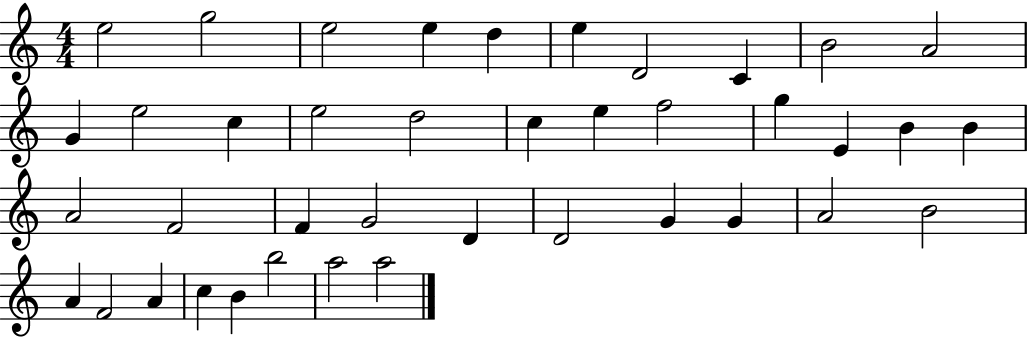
X:1
T:
M:4/4
L:1/8
K:C
e4 g4 | e4 e2 d2 | e2 D4 C2 | B4 A4 |
G2 e4 c2 | e4 d4 | c2 e2 f4 | g2 E2 B2 B2 |
A4 F4 | F2 G4 D2 | D4 G2 G2 | A4 B4 |
A2 F4 A2 | c2 B2 b4 | a4 a4 |]